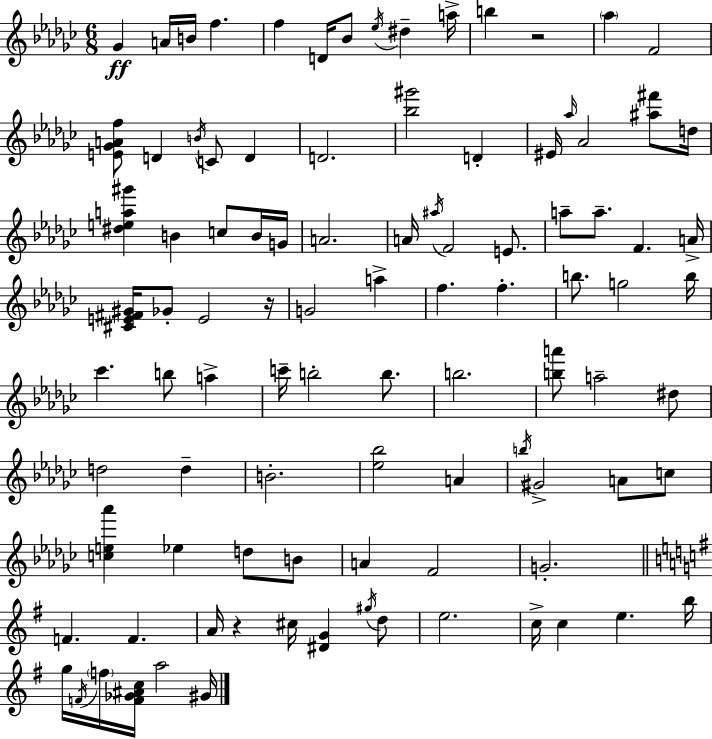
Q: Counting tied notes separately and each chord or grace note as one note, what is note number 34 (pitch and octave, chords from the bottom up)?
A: A#5